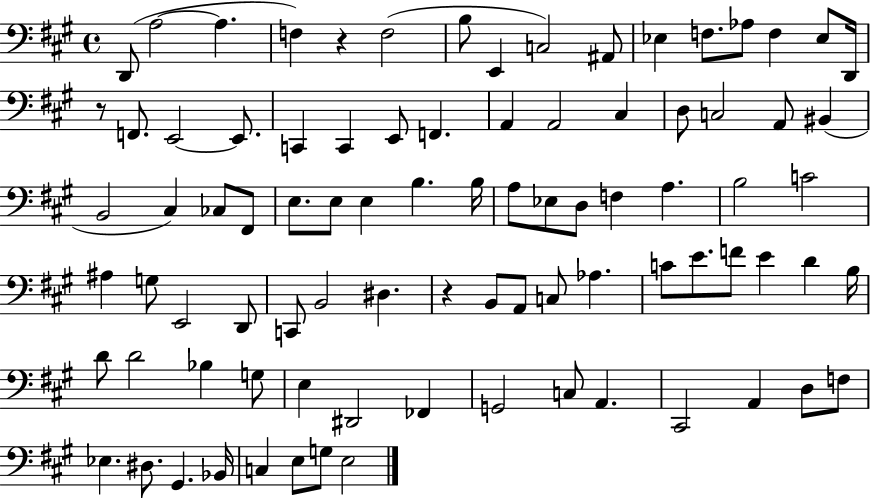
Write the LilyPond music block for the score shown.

{
  \clef bass
  \time 4/4
  \defaultTimeSignature
  \key a \major
  d,8( a2~ a4. | f4) r4 f2( | b8 e,4 c2) ais,8 | ees4 f8. aes8 f4 ees8 d,16 | \break r8 f,8. e,2~ e,8. | c,4 c,4 e,8 f,4. | a,4 a,2 cis4 | d8 c2 a,8 bis,4( | \break b,2 cis4) ces8 fis,8 | e8. e8 e4 b4. b16 | a8 ees8 d8 f4 a4. | b2 c'2 | \break ais4 g8 e,2 d,8 | c,8 b,2 dis4. | r4 b,8 a,8 c8 aes4. | c'8 e'8. f'8 e'4 d'4 b16 | \break d'8 d'2 bes4 g8 | e4 dis,2 fes,4 | g,2 c8 a,4. | cis,2 a,4 d8 f8 | \break ees4. dis8. gis,4. bes,16 | c4 e8 g8 e2 | \bar "|."
}